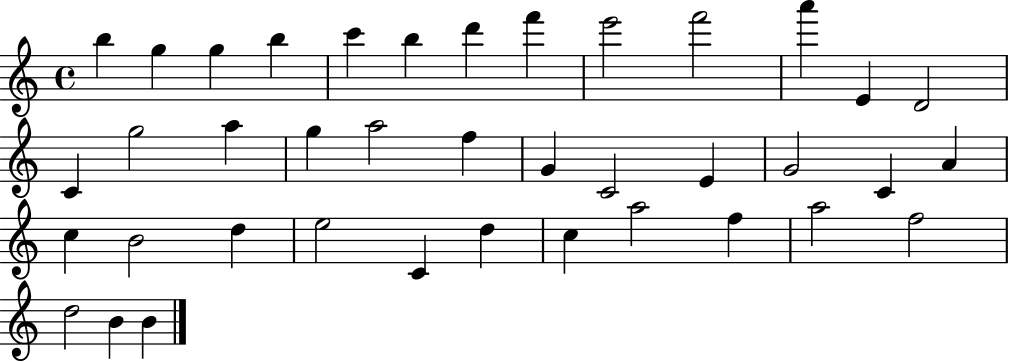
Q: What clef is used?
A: treble